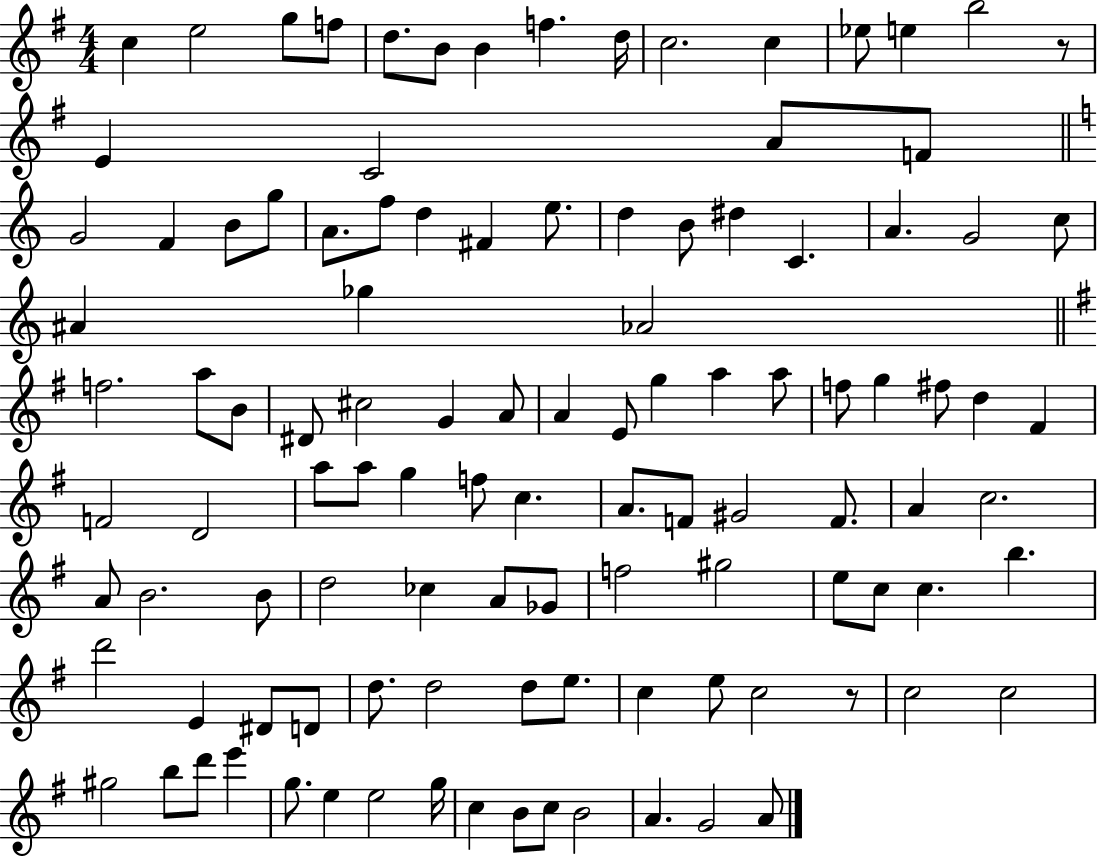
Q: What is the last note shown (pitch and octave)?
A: A4